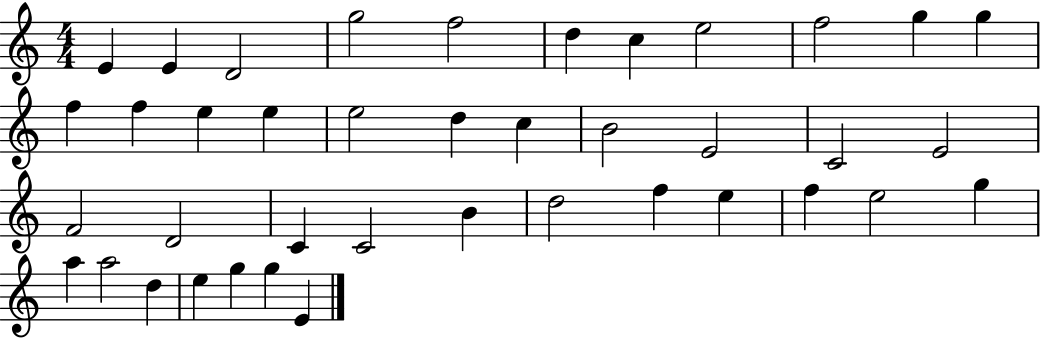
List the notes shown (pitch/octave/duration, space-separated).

E4/q E4/q D4/h G5/h F5/h D5/q C5/q E5/h F5/h G5/q G5/q F5/q F5/q E5/q E5/q E5/h D5/q C5/q B4/h E4/h C4/h E4/h F4/h D4/h C4/q C4/h B4/q D5/h F5/q E5/q F5/q E5/h G5/q A5/q A5/h D5/q E5/q G5/q G5/q E4/q